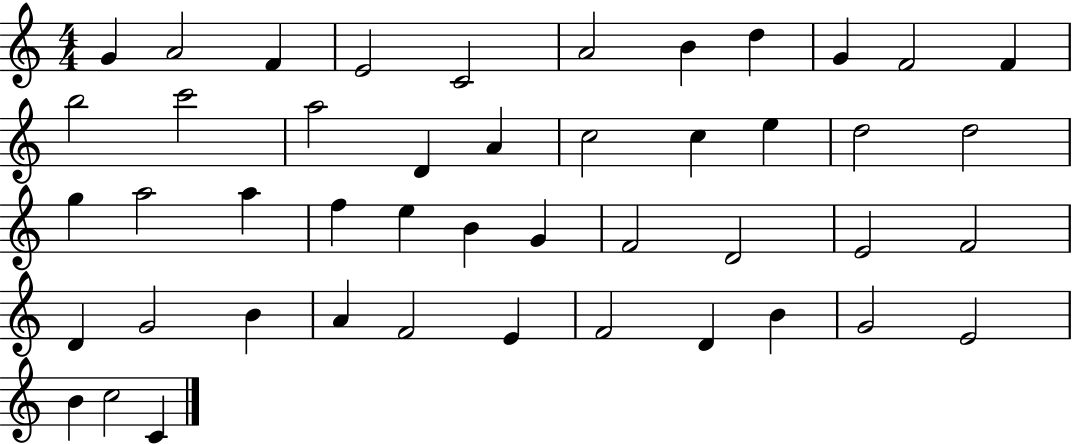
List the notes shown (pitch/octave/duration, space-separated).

G4/q A4/h F4/q E4/h C4/h A4/h B4/q D5/q G4/q F4/h F4/q B5/h C6/h A5/h D4/q A4/q C5/h C5/q E5/q D5/h D5/h G5/q A5/h A5/q F5/q E5/q B4/q G4/q F4/h D4/h E4/h F4/h D4/q G4/h B4/q A4/q F4/h E4/q F4/h D4/q B4/q G4/h E4/h B4/q C5/h C4/q